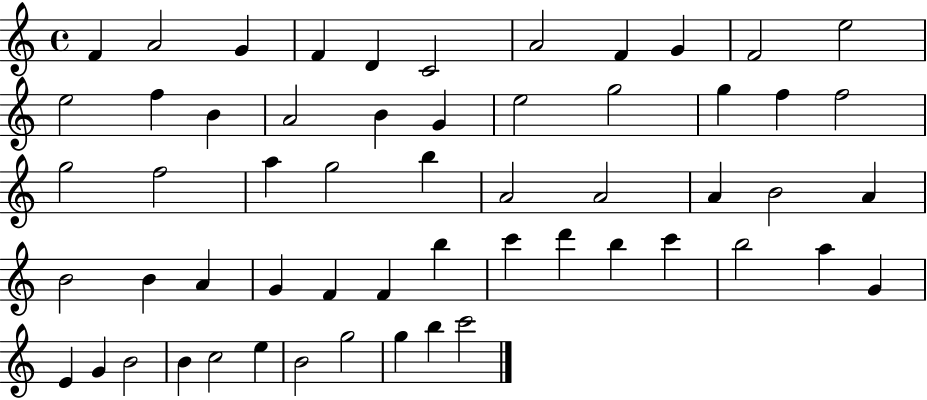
F4/q A4/h G4/q F4/q D4/q C4/h A4/h F4/q G4/q F4/h E5/h E5/h F5/q B4/q A4/h B4/q G4/q E5/h G5/h G5/q F5/q F5/h G5/h F5/h A5/q G5/h B5/q A4/h A4/h A4/q B4/h A4/q B4/h B4/q A4/q G4/q F4/q F4/q B5/q C6/q D6/q B5/q C6/q B5/h A5/q G4/q E4/q G4/q B4/h B4/q C5/h E5/q B4/h G5/h G5/q B5/q C6/h